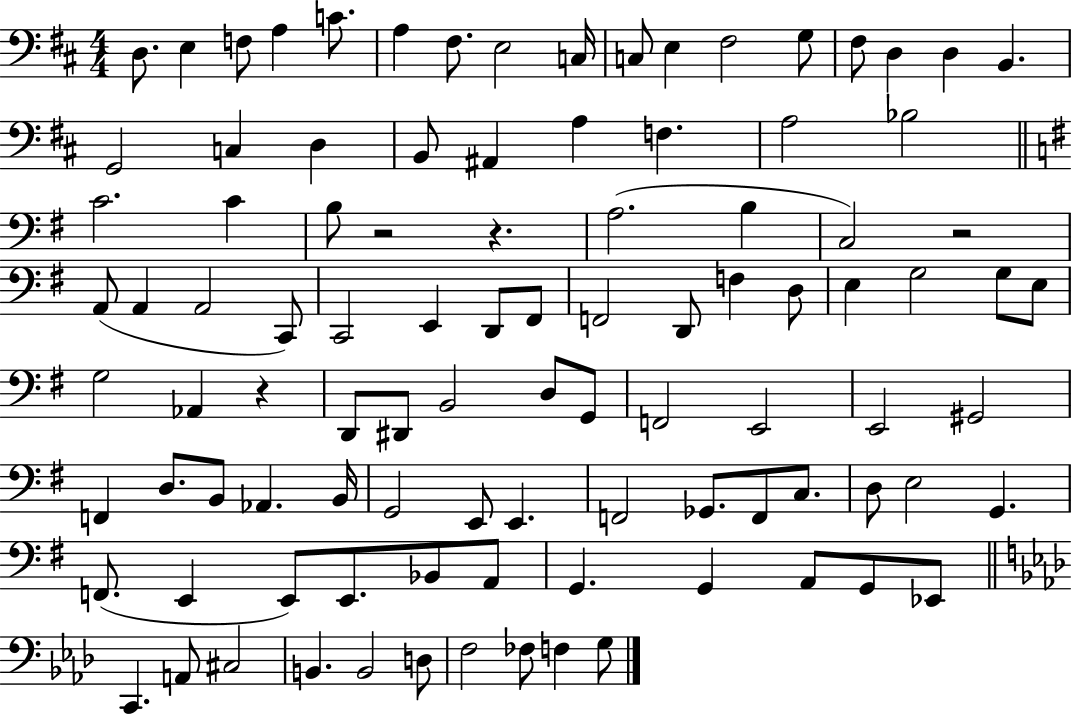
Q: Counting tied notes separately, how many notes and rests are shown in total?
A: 99